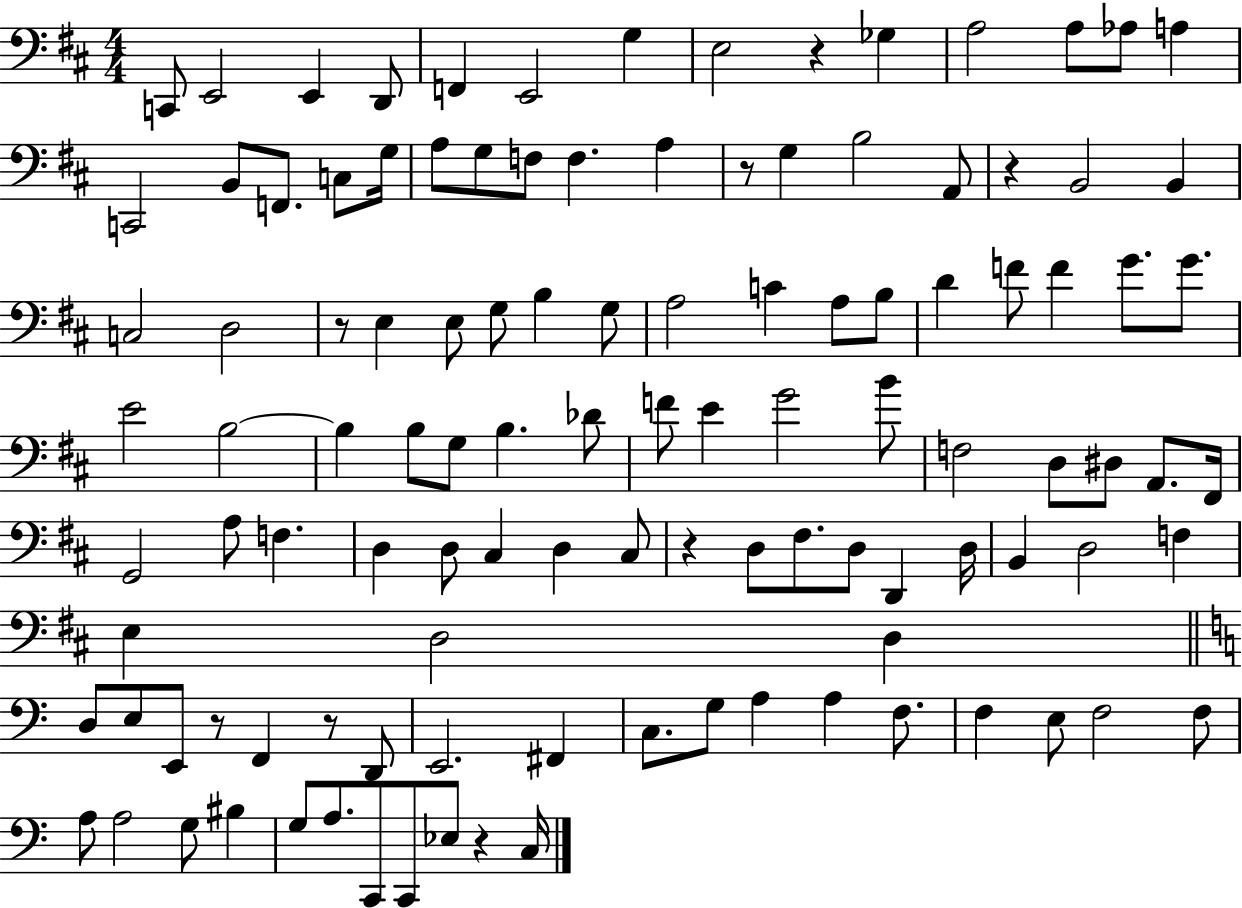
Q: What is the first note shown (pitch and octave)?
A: C2